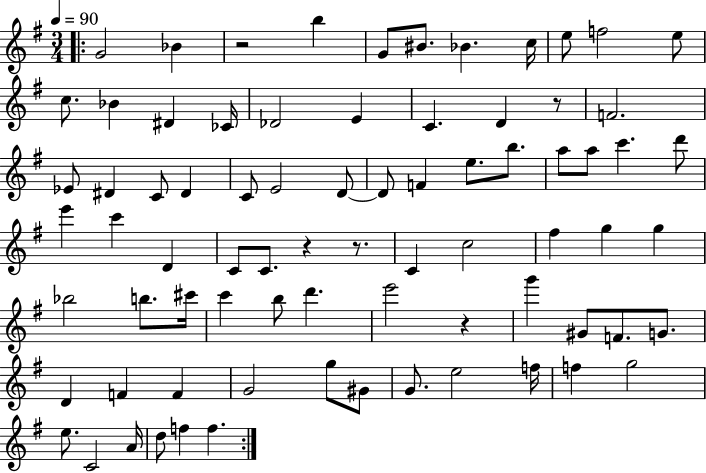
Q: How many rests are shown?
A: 5